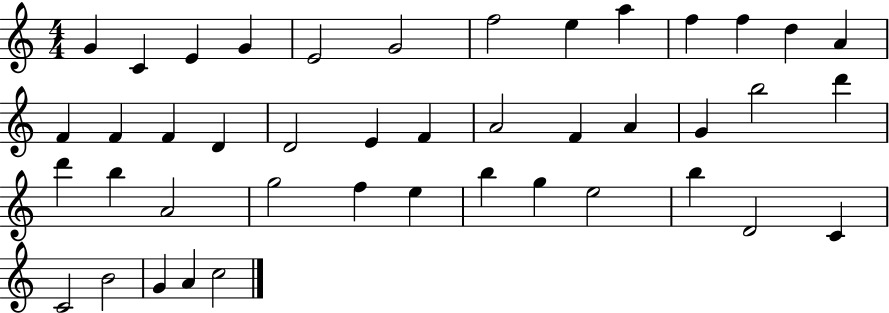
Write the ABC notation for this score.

X:1
T:
M:4/4
L:1/8
K:C
G2 C2 E2 G2 | E4 G4 | f4 e2 a2 | f2 f2 d2 A2 |
F2 F2 F2 D2 | D4 E2 F2 | A4 F2 A2 | G2 b4 d'2 |
d'2 b2 A4 | g4 f2 e2 | b2 g2 e4 | b2 D4 C2 |
C4 B4 | G2 A2 c4 |]